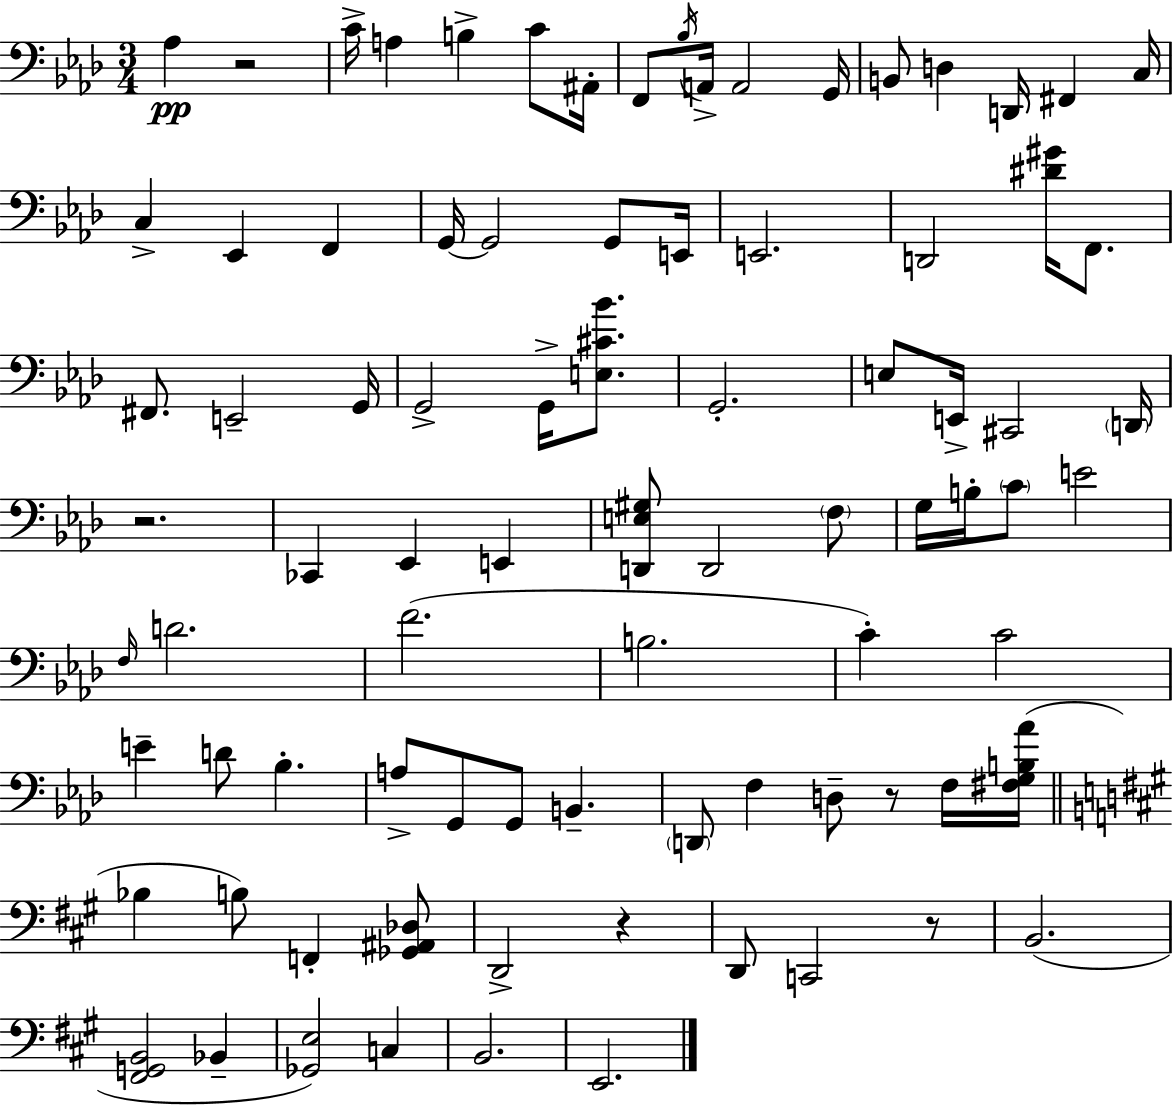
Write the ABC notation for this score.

X:1
T:
M:3/4
L:1/8
K:Fm clef=bass
!pp!A,2 z4 | !accent!C/2 =A,2 !accent!=B,2 C .^A,,/2 | F,, {/B,/2} !accent!=A,,/2 =A,,4 G,,/2 | =B,, =D,2 =D,,/2 ^F,,2 C,/2 |
!accent!C,2 E,,2 F,,2 | G,,/2- G,,4 G,, =E,,/2 | =E,,6 | =D,,4 [^D^G]/2 F,,3/2 |
^F,,3/2 !tenuto!=E,,4 G,,/2 | !accent!G,,4 !accent!G,,/2 [=E,^CB]3/2 | .G,,6 | =E, !accent!=E,,/2 ^C,,4 =D,,/2 |
z6 | _C,,2 E,,2 =E,,2 | [=D,,=E,^G,] =D,,4 F, | G,/2 .=B,/2 C =E4 |
{F,/2} =D6 | (F6 | =B,6 | .C2) C4 |
!tenuto!=E2 =D .B,3 | !accent!=A, G,, G,, !tenuto!=B,,3 | =D,, F,2 !tenuto!=D, z F,/2 ([^F,G,=B,A]/2 ||
K:A clef=bass
_B,2 =B,) .=F,,2 [_G,,^A,,_D,] | !accent!D,,4 z2 | D,, =C,,4 z | (B,,6 |
[F,,=G,,B,,]4 !tenuto!_B,,2 | [_G,,E,]4) =C,2 | B,,6 | E,,6 |]